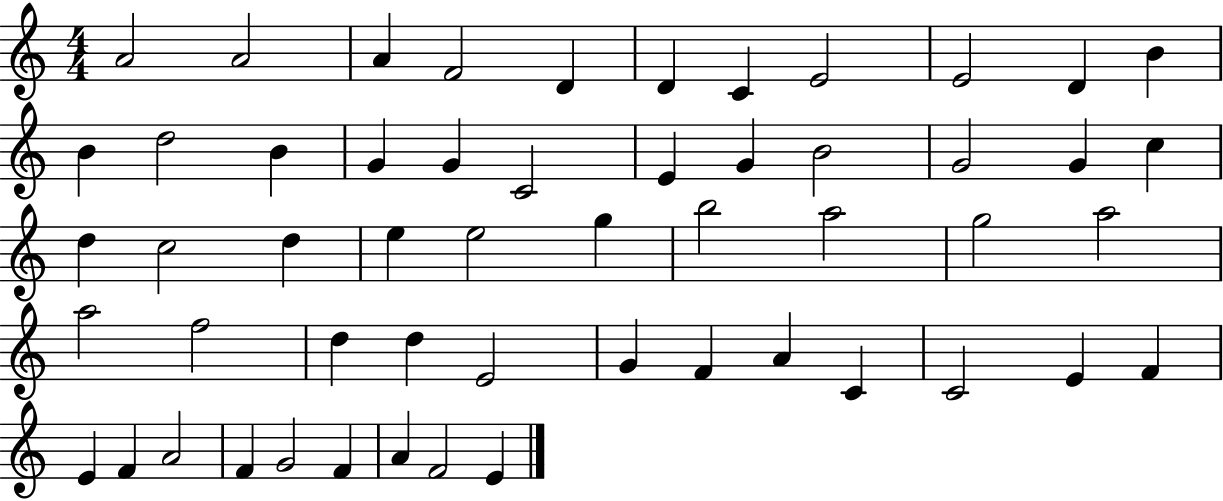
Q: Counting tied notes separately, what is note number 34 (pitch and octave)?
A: A5